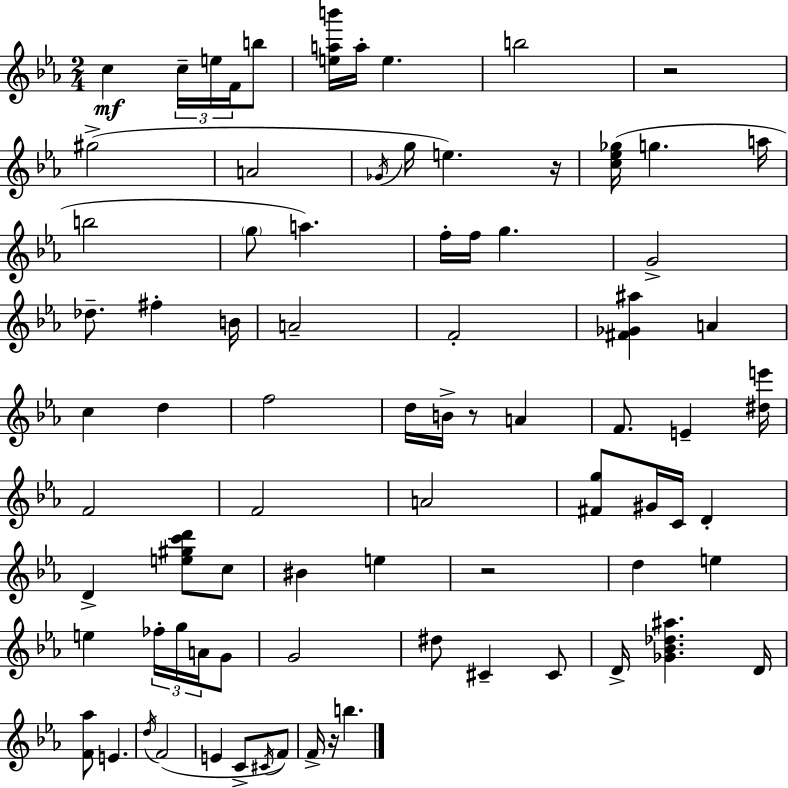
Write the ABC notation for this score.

X:1
T:
M:2/4
L:1/8
K:Eb
!mf!c2 (3!tenuto!c/2 =e/2 F/2 =b | [=e=a=b']/2 .=a/2 =e3 | =b4 | z4 |
(!accent!^g4 | =A4 | {/_G/2} =g/2 =e3) z/2 | ([ce_g]/2 =g3 =a/2 |
=b4 | g =a3) | .f/2 f/2 g3 | !accent!G4 |
!tenuto!_d3/2 .^f2 =B/2 | !tenuto!=A4 | .F4 | [^F_G^a]2 =A2 |
c2 d2 | f4 | d/2 !accent!=B/2 z =A2 | F3/2 !tenuto!=E2 [^d=e']/2 |
F4 | F4 | =A4 | [^Fg] ^G/2 C/2 .D2 |
!accent!D2 [=e^gc'd'] c | ^B2 =e2 | z4 | d2 =e2 |
=e2 (3._f/2 g/2 =A/2 G | G4 | ^d !tenuto!^C2 ^C | !accent!D/2 [_GB_d^a]3 =D/2 |
[Fa] =E3 | {/d/2} (F4 | =E2 !accent!C {/^C/2} F) | !accent!F/2 z/2 =b3 |]